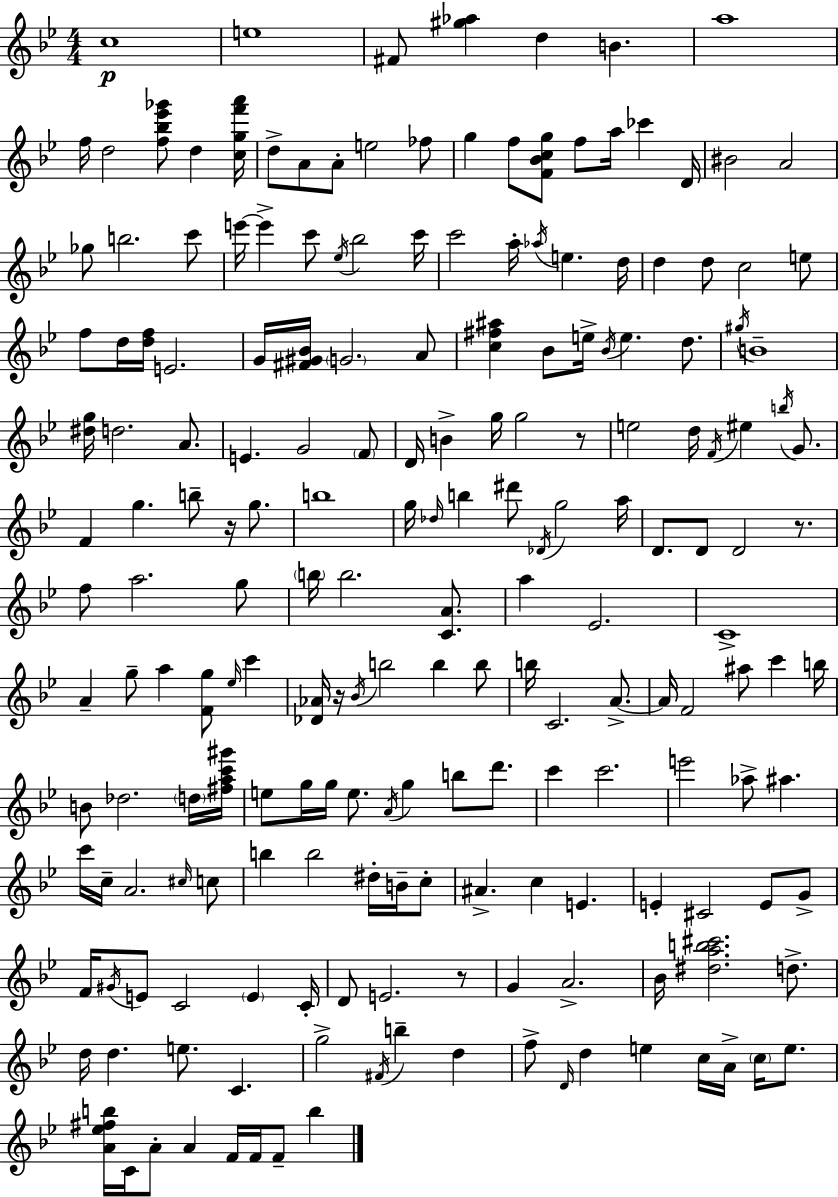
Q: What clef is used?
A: treble